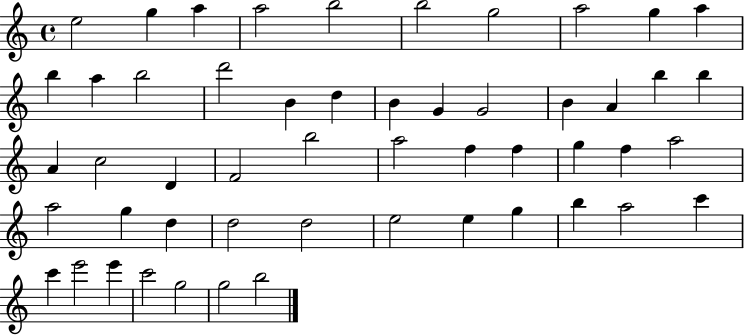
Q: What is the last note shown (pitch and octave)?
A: B5